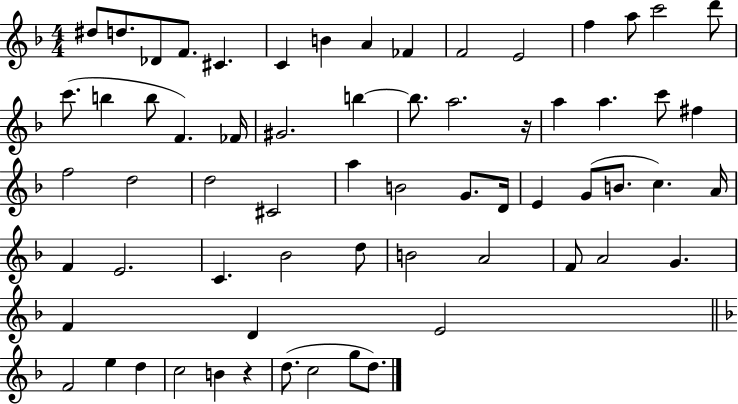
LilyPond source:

{
  \clef treble
  \numericTimeSignature
  \time 4/4
  \key f \major
  dis''8 d''8. des'8 f'8. cis'4. | c'4 b'4 a'4 fes'4 | f'2 e'2 | f''4 a''8 c'''2 d'''8 | \break c'''8.( b''4 b''8 f'4.) fes'16 | gis'2. b''4~ | b''8. a''2. r16 | a''4 a''4. c'''8 fis''4 | \break f''2 d''2 | d''2 cis'2 | a''4 b'2 g'8. d'16 | e'4 g'8( b'8. c''4.) a'16 | \break f'4 e'2. | c'4. bes'2 d''8 | b'2 a'2 | f'8 a'2 g'4. | \break f'4 d'4 e'2 | \bar "||" \break \key f \major f'2 e''4 d''4 | c''2 b'4 r4 | d''8.( c''2 g''8 d''8.) | \bar "|."
}